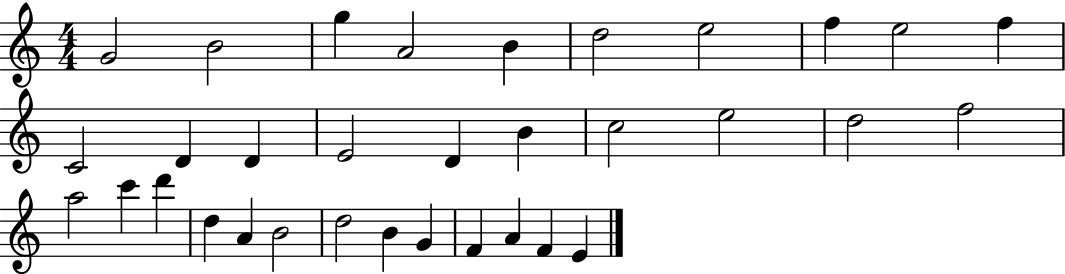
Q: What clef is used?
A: treble